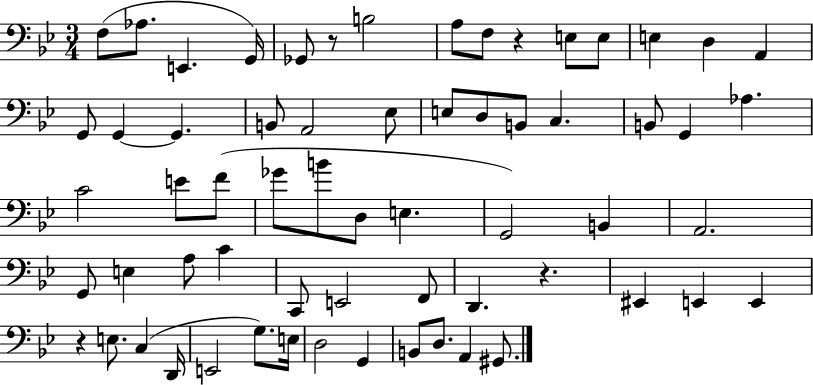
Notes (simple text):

F3/e Ab3/e. E2/q. G2/s Gb2/e R/e B3/h A3/e F3/e R/q E3/e E3/e E3/q D3/q A2/q G2/e G2/q G2/q. B2/e A2/h Eb3/e E3/e D3/e B2/e C3/q. B2/e G2/q Ab3/q. C4/h E4/e F4/e Gb4/e B4/e D3/e E3/q. G2/h B2/q A2/h. G2/e E3/q A3/e C4/q C2/e E2/h F2/e D2/q. R/q. E#2/q E2/q E2/q R/q E3/e. C3/q D2/s E2/h G3/e. E3/s D3/h G2/q B2/e D3/e. A2/q G#2/e.